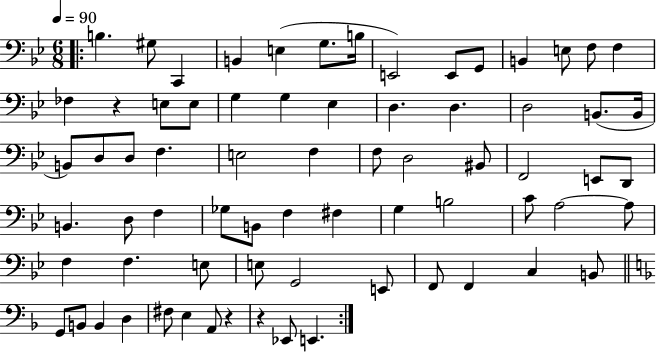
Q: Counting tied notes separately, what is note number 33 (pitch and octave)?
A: D3